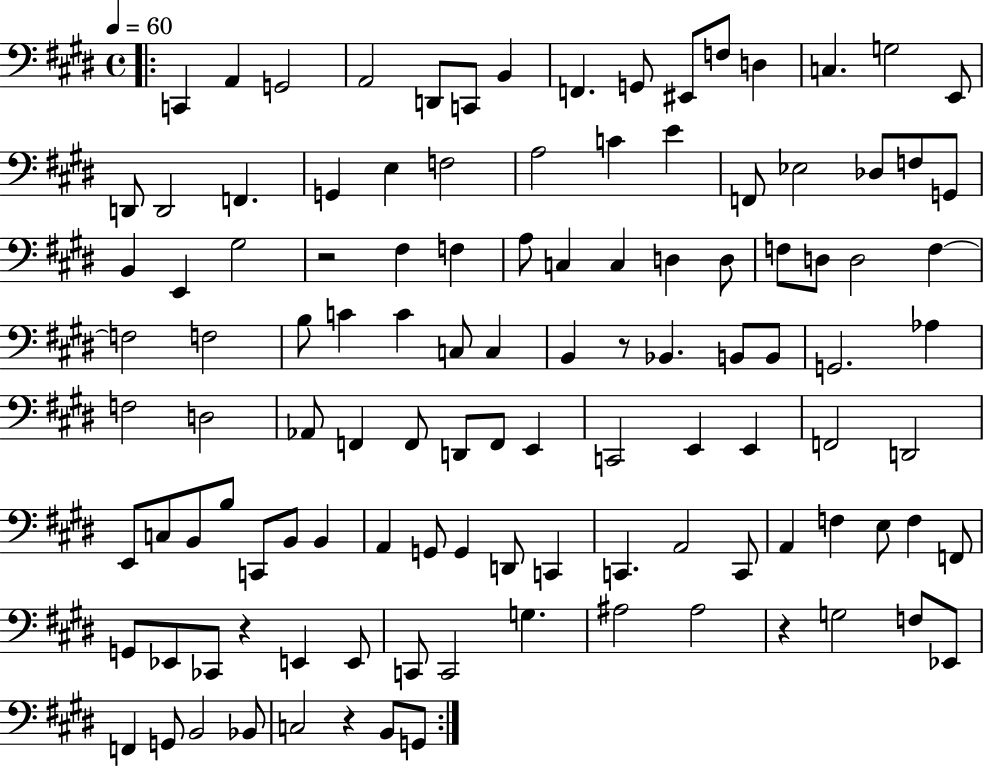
C2/q A2/q G2/h A2/h D2/e C2/e B2/q F2/q. G2/e E#2/e F3/e D3/q C3/q. G3/h E2/e D2/e D2/h F2/q. G2/q E3/q F3/h A3/h C4/q E4/q F2/e Eb3/h Db3/e F3/e G2/e B2/q E2/q G#3/h R/h F#3/q F3/q A3/e C3/q C3/q D3/q D3/e F3/e D3/e D3/h F3/q F3/h F3/h B3/e C4/q C4/q C3/e C3/q B2/q R/e Bb2/q. B2/e B2/e G2/h. Ab3/q F3/h D3/h Ab2/e F2/q F2/e D2/e F2/e E2/q C2/h E2/q E2/q F2/h D2/h E2/e C3/e B2/e B3/e C2/e B2/e B2/q A2/q G2/e G2/q D2/e C2/q C2/q. A2/h C2/e A2/q F3/q E3/e F3/q F2/e G2/e Eb2/e Cb2/e R/q E2/q E2/e C2/e C2/h G3/q. A#3/h A#3/h R/q G3/h F3/e Eb2/e F2/q G2/e B2/h Bb2/e C3/h R/q B2/e G2/e